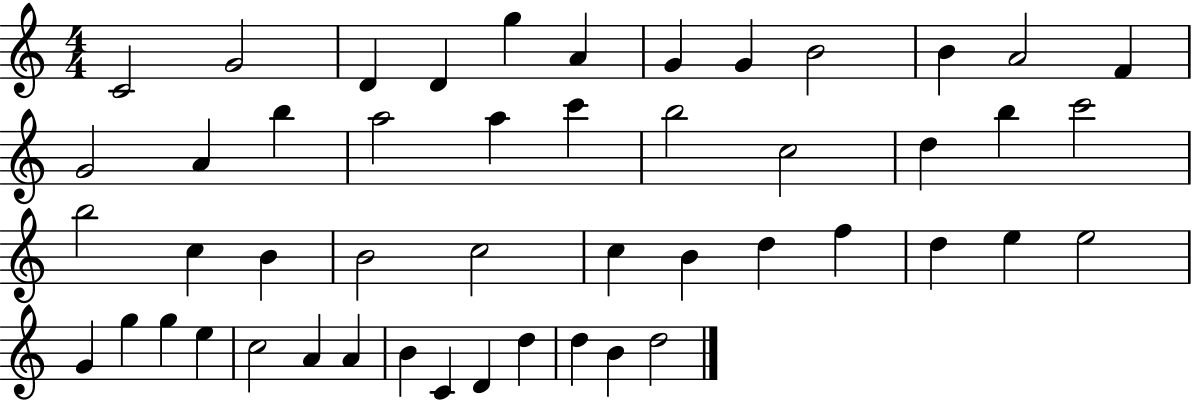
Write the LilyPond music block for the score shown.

{
  \clef treble
  \numericTimeSignature
  \time 4/4
  \key c \major
  c'2 g'2 | d'4 d'4 g''4 a'4 | g'4 g'4 b'2 | b'4 a'2 f'4 | \break g'2 a'4 b''4 | a''2 a''4 c'''4 | b''2 c''2 | d''4 b''4 c'''2 | \break b''2 c''4 b'4 | b'2 c''2 | c''4 b'4 d''4 f''4 | d''4 e''4 e''2 | \break g'4 g''4 g''4 e''4 | c''2 a'4 a'4 | b'4 c'4 d'4 d''4 | d''4 b'4 d''2 | \break \bar "|."
}